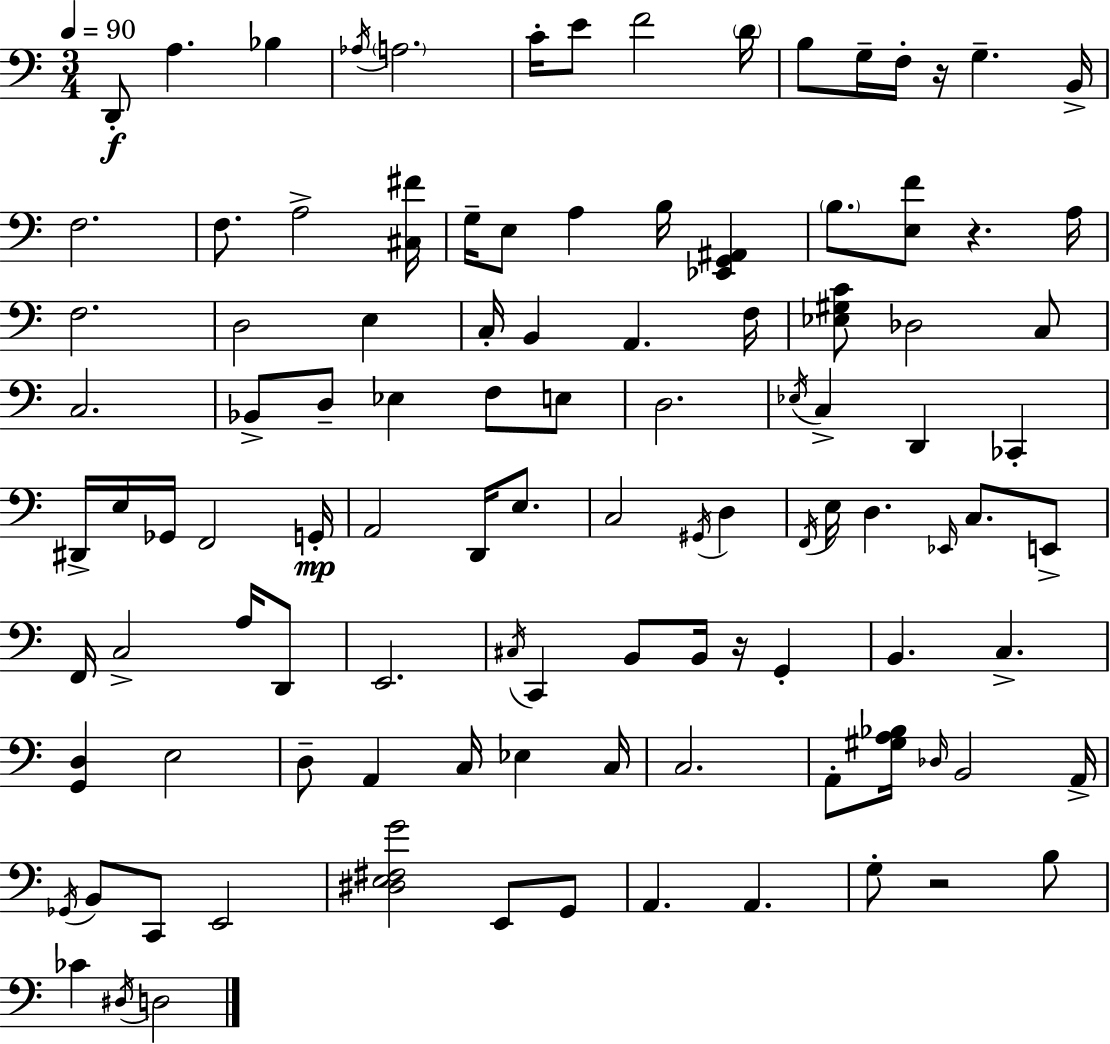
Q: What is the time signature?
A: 3/4